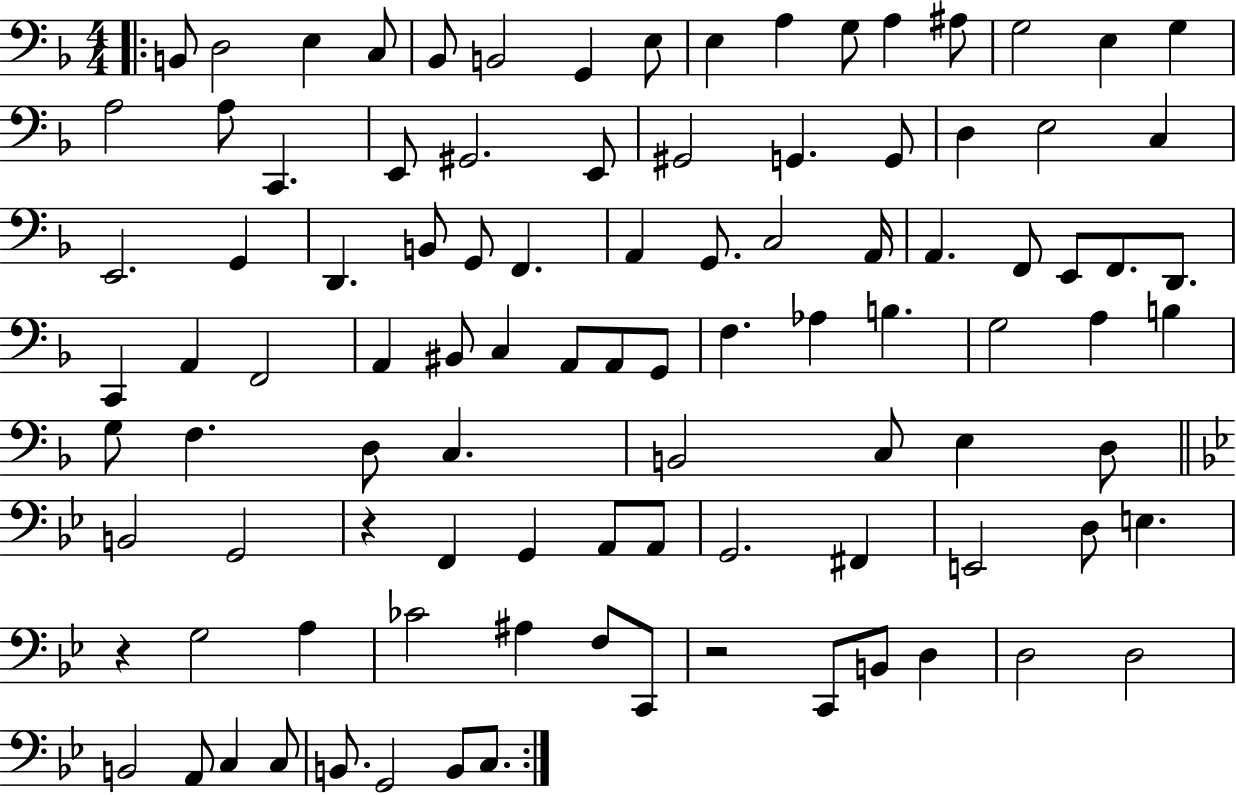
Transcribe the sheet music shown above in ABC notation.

X:1
T:
M:4/4
L:1/8
K:F clef=bass
|: =B,, D,4 E,2 C, | B,, =B,,4 G,,2 E, | E,2 A,2 G, A,2 ^A, | G,4 E,2 G,2 |
A,4 A, C,,3 | E,, ^G,,6 E,, | ^G,,4 =G,,3 =G,, | D,2 E,4 C,2 |
E,,6 G,,2 | D,,3 =B,, G,, F,,3 | A,,2 G,,3/2 C,4 A,,/2 | A,,3 F,, E,, F,,3/2 D,,3/2 |
C,,2 A,,2 F,,4 | A,,2 ^B,, C,2 A,, A,, G,, | F,3 _A,2 =B,3 | G,4 A,2 =B,2 |
G, F,3 D, C,3 | =B,,4 C, E,2 D, ||
K:Bb clef=bass
=B,,4 G,,4 | z2 F,,2 G,,2 A,, A,, | G,,6 ^F,,2 | =E,,4 D, =E,3 |
z2 G,4 A,2 | _C4 ^A,2 F, =C,, | z4 C,, =B,, D,2 | D,4 D,4 |
=B,,4 A,, C,2 C, | =B,,3/2 G,,4 =B,, C,3/2 :|